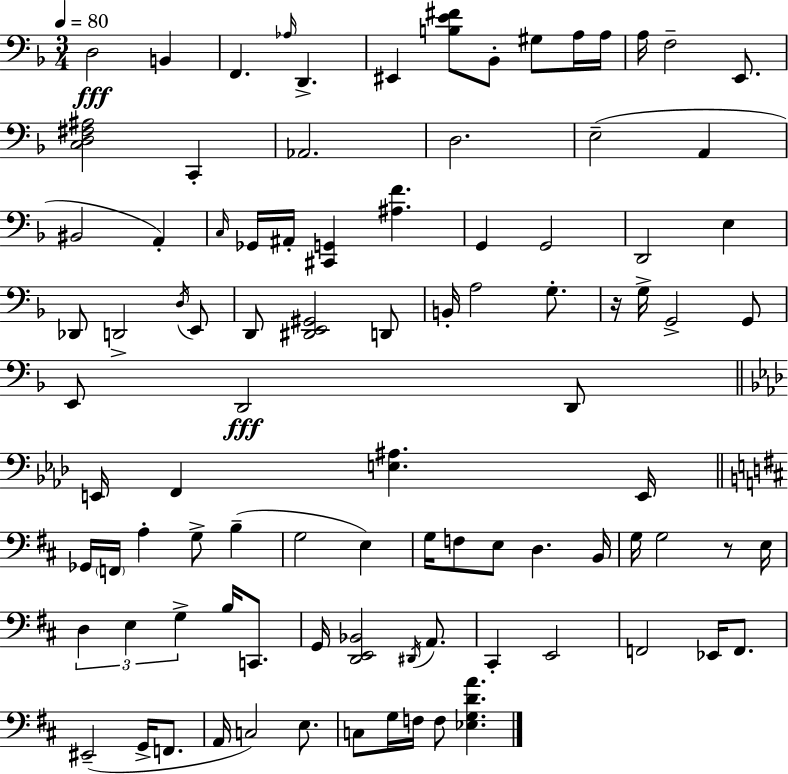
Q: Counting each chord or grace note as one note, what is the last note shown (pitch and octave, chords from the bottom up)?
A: [Eb3,G3,D4,A4]